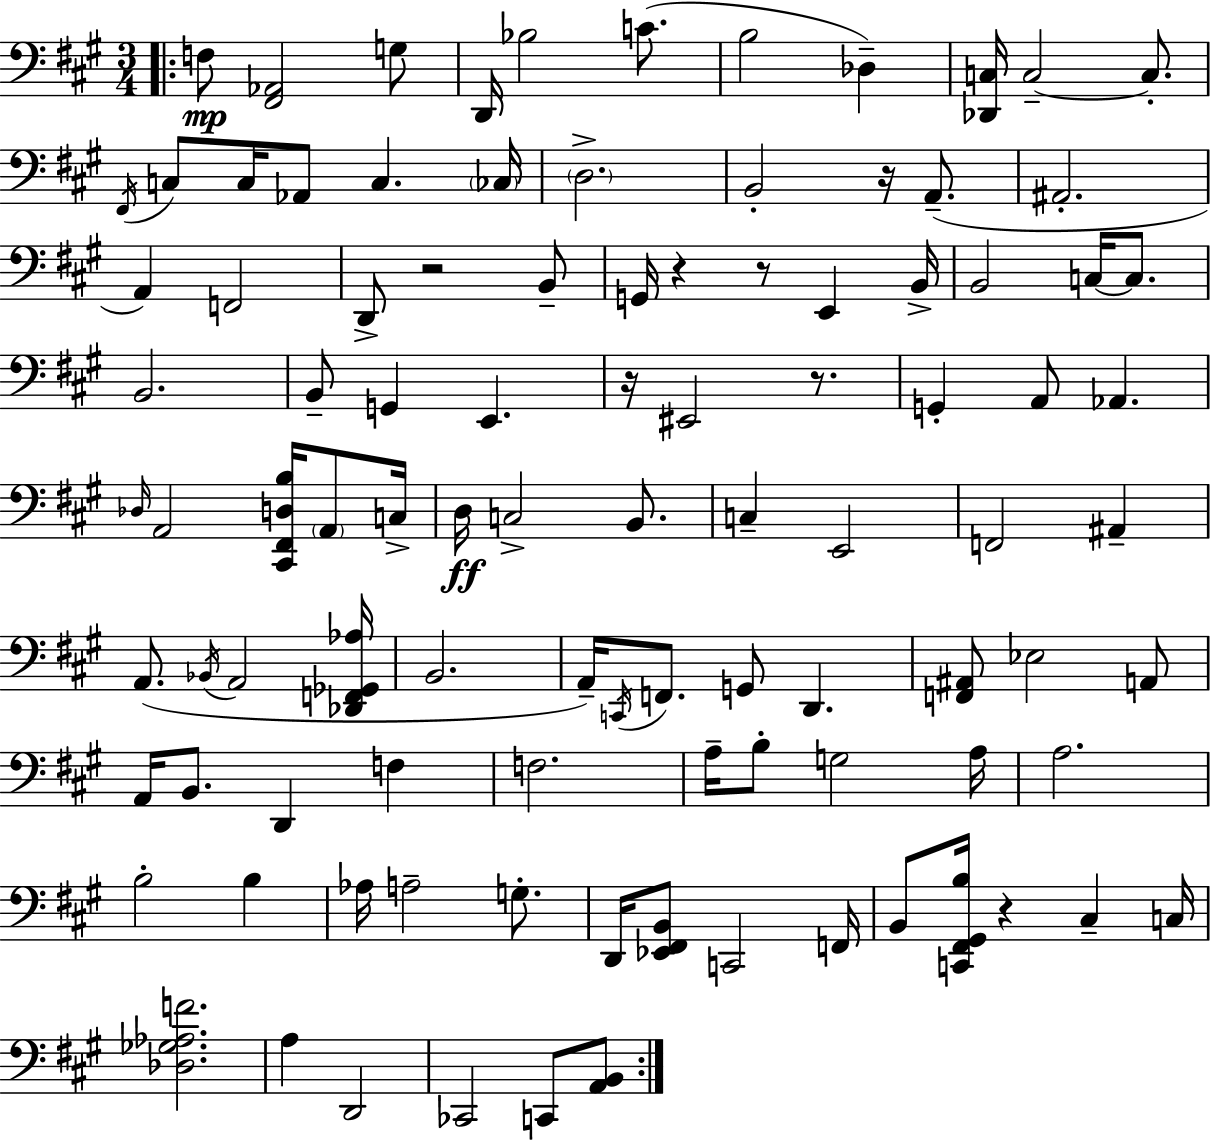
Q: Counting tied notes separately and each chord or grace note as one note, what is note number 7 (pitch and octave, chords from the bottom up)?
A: B3